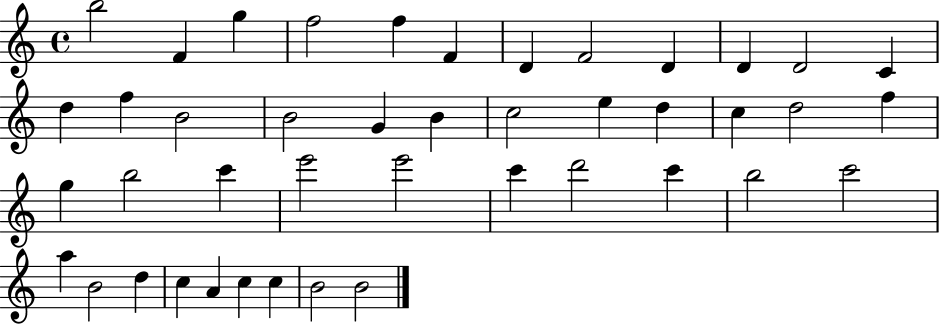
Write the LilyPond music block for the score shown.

{
  \clef treble
  \time 4/4
  \defaultTimeSignature
  \key c \major
  b''2 f'4 g''4 | f''2 f''4 f'4 | d'4 f'2 d'4 | d'4 d'2 c'4 | \break d''4 f''4 b'2 | b'2 g'4 b'4 | c''2 e''4 d''4 | c''4 d''2 f''4 | \break g''4 b''2 c'''4 | e'''2 e'''2 | c'''4 d'''2 c'''4 | b''2 c'''2 | \break a''4 b'2 d''4 | c''4 a'4 c''4 c''4 | b'2 b'2 | \bar "|."
}